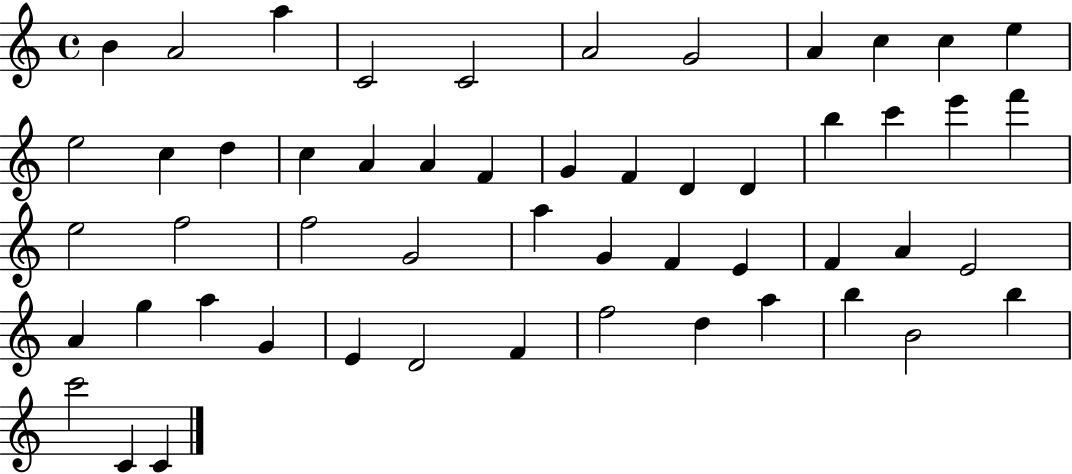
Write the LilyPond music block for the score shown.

{
  \clef treble
  \time 4/4
  \defaultTimeSignature
  \key c \major
  b'4 a'2 a''4 | c'2 c'2 | a'2 g'2 | a'4 c''4 c''4 e''4 | \break e''2 c''4 d''4 | c''4 a'4 a'4 f'4 | g'4 f'4 d'4 d'4 | b''4 c'''4 e'''4 f'''4 | \break e''2 f''2 | f''2 g'2 | a''4 g'4 f'4 e'4 | f'4 a'4 e'2 | \break a'4 g''4 a''4 g'4 | e'4 d'2 f'4 | f''2 d''4 a''4 | b''4 b'2 b''4 | \break c'''2 c'4 c'4 | \bar "|."
}